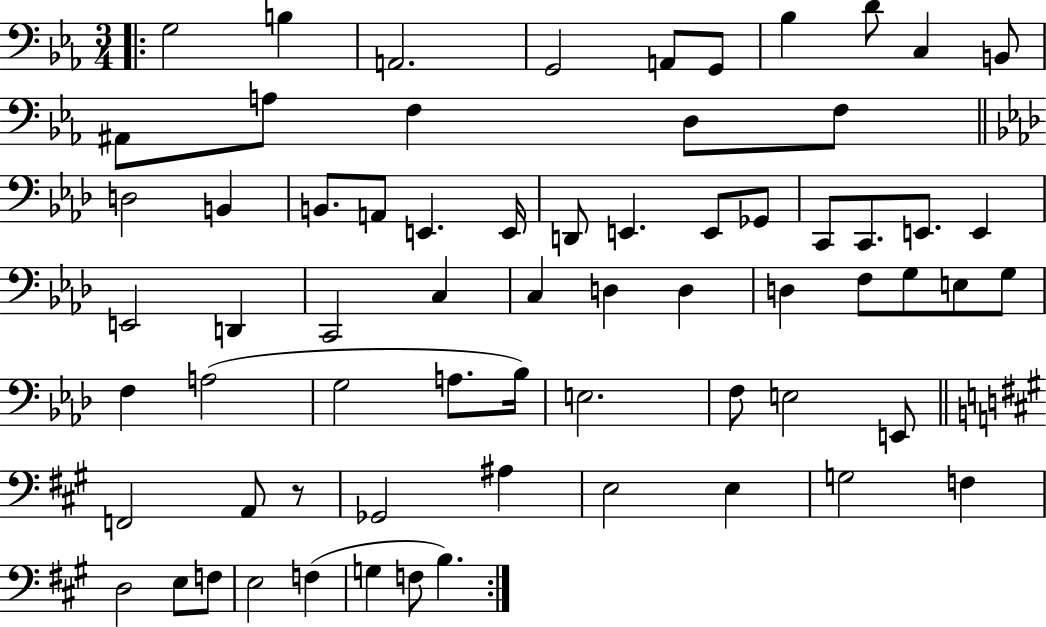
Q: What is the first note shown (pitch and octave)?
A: G3